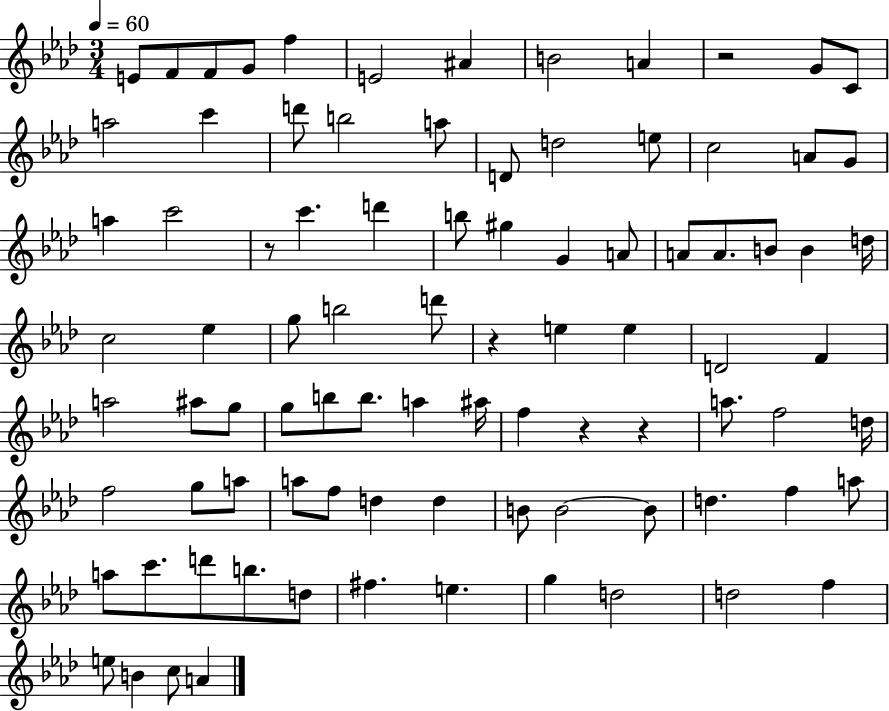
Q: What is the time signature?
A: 3/4